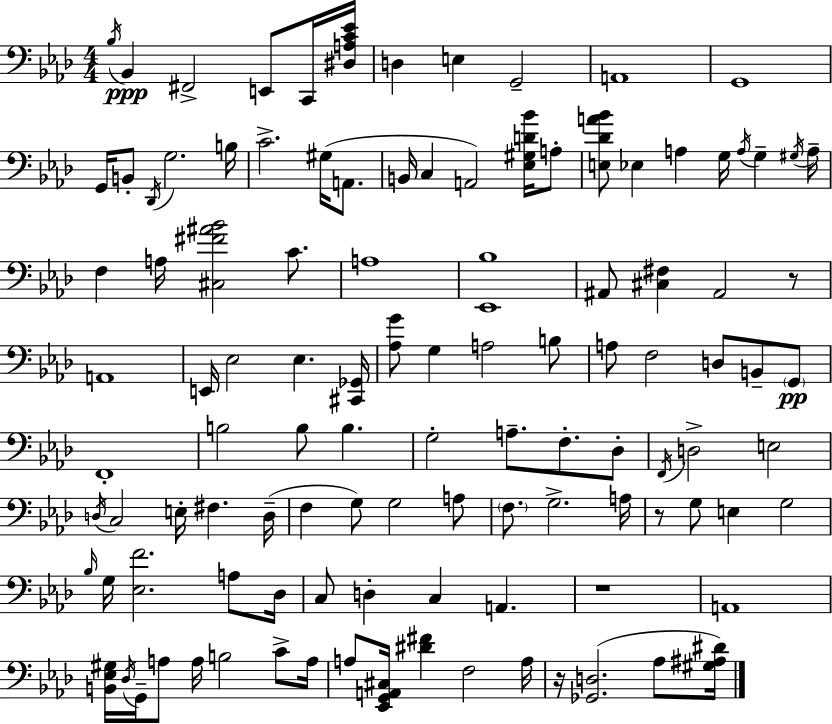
{
  \clef bass
  \numericTimeSignature
  \time 4/4
  \key aes \major
  \acciaccatura { bes16 }\ppp bes,4 fis,2-> e,8 c,16 <dis a c' ees'>16 | d4 e4 g,2-- | a,1 | g,1 | \break g,16 b,8-. \acciaccatura { des,16 } g2. b16 | c'2.-> gis16( a,8. | b,16 c4 a,2) <ees gis d' bes'>16 a8-. | <e des' a' bes'>8 ees4 a4 g16 \acciaccatura { a16 } g4-- \acciaccatura { gis16 } a16-- | \break f4 a16 <cis fis' ais' bes'>2 c'8. | a1 | <ees, bes>1 | ais,8 <cis fis>4 ais,2 r8 | \break a,1 | e,16 ees2 ees4. <cis, ges,>16 | <aes g'>8 g4 a2 b8 | a8 f2 d8 b,8-- \parenthesize g,8\pp | \break f,1-. | b2 b8 b4. | g2-. a8.-- f8.-. des8-. | \acciaccatura { f,16 } d2-> e2 | \break \acciaccatura { d16 } c2 e16-. fis4. d16--( | f4 g8) g2 a8 | \parenthesize f8. g2.-> a16 | r8 g8 e4 g2 | \break \grace { bes16 } g16 <ees f'>2. a8 des16 | c8 d4-. c4 a,4. | r1 | a,1 | \break <b, ees gis>16 \acciaccatura { des16 } g,16-- a8 a16 b2 c'8-> a16 | a8 <ees, g, a, cis>16 <dis' fis'>4 f2 a16 | r16 <ges, d>2.( aes8 <gis ais dis'>16) | \bar "|."
}